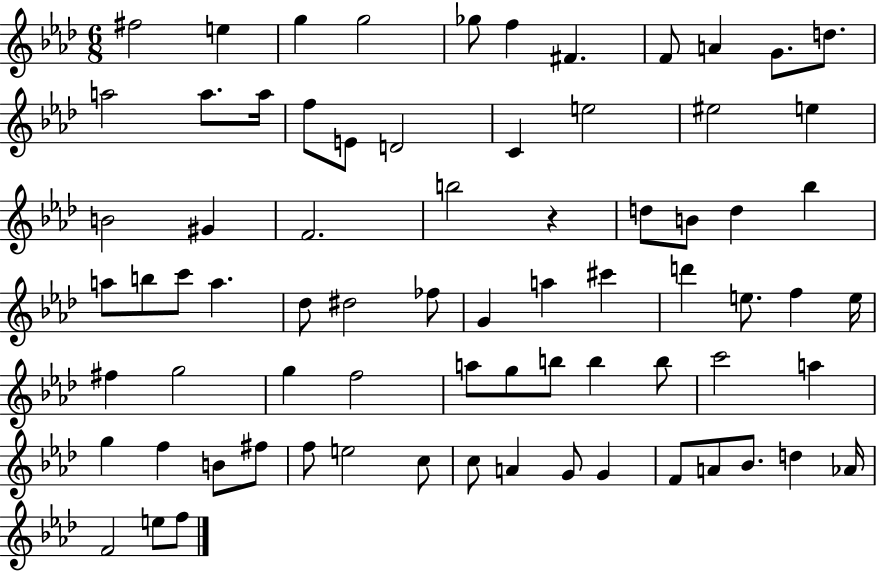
{
  \clef treble
  \numericTimeSignature
  \time 6/8
  \key aes \major
  fis''2 e''4 | g''4 g''2 | ges''8 f''4 fis'4. | f'8 a'4 g'8. d''8. | \break a''2 a''8. a''16 | f''8 e'8 d'2 | c'4 e''2 | eis''2 e''4 | \break b'2 gis'4 | f'2. | b''2 r4 | d''8 b'8 d''4 bes''4 | \break a''8 b''8 c'''8 a''4. | des''8 dis''2 fes''8 | g'4 a''4 cis'''4 | d'''4 e''8. f''4 e''16 | \break fis''4 g''2 | g''4 f''2 | a''8 g''8 b''8 b''4 b''8 | c'''2 a''4 | \break g''4 f''4 b'8 fis''8 | f''8 e''2 c''8 | c''8 a'4 g'8 g'4 | f'8 a'8 bes'8. d''4 aes'16 | \break f'2 e''8 f''8 | \bar "|."
}